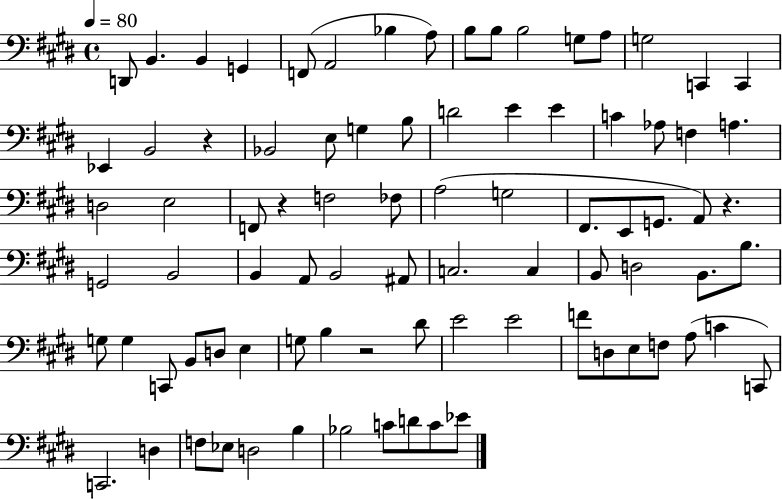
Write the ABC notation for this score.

X:1
T:
M:C
L:1/8
Q:1/4=80
K:E clef=bass
=D,, B,,3 B,,2 =G,,2 | (=F,, A,,4 _B,2 A,) | B, B, B,4 =G, A, | =G,4 =C,,2 =C,,2 |
_E,,2 B,,4 z2 | _B,,4 E, =G,2 =B, | =D4 E2 E2 | =C2 _A, =F,2 =A,3 |
=D,4 E,4 | =F,, z2 =F,4 _F, | (A,4 =G,4 | F,,3/2 E,, =G,,3/2 A,,) z3 |
=G,,4 B,,4 | B,,2 A,, B,,4 ^A,, | =C,6 =C,2 | B,, =D,4 B,,3/2 B,3/2 |
=G, =G,2 =C,, B,, =D, E,2 | =G, B,2 z4 D | E4 E4 | =F =D, E, =F, (A, =C2 =C,,) |
=C,,6 =D,2 | =F, _E, =D,4 B,2 | _B,4 =C =D =C _E |]